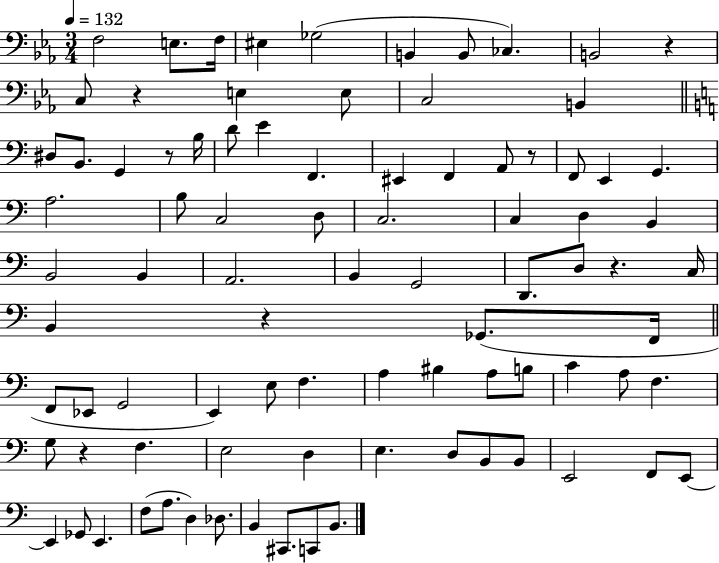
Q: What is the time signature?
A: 3/4